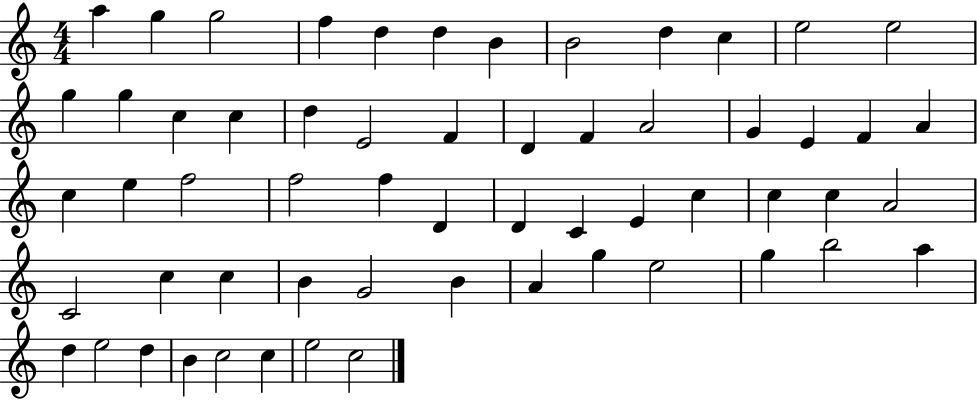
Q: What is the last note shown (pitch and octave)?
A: C5